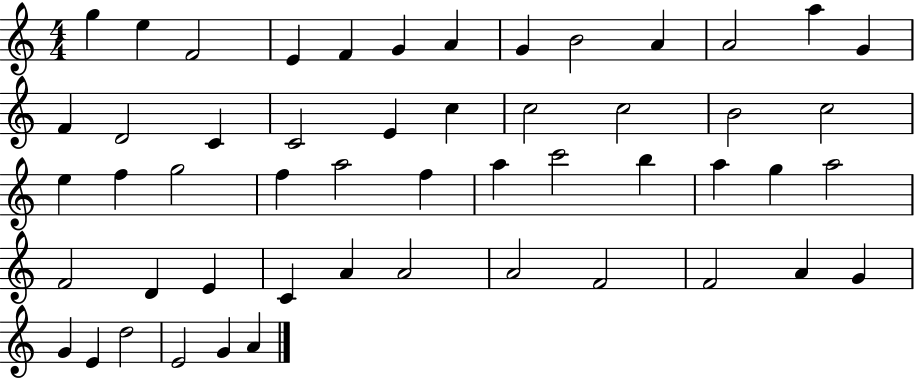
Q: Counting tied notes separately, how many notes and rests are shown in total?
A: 52